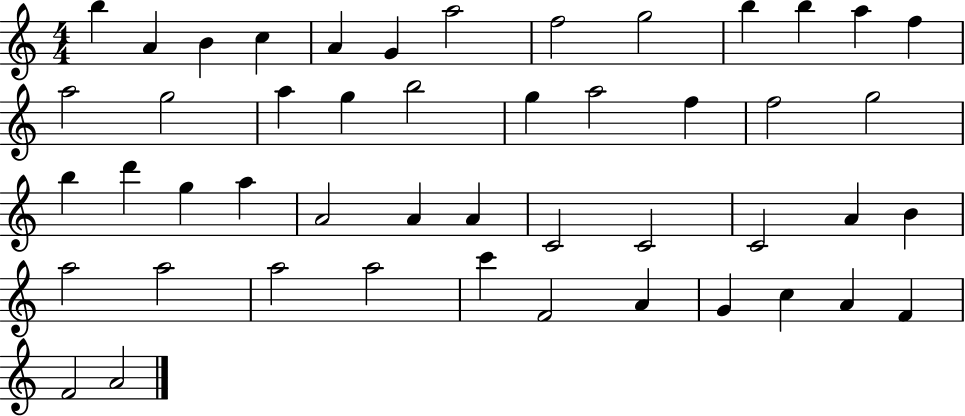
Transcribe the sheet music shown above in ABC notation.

X:1
T:
M:4/4
L:1/8
K:C
b2 A2 B2 c2 | A2 G2 a4 | f4 g4 | b2 b2 a2 f2 |
a4 g4 | a2 g2 b4 | g2 a4 f2 | f4 g4 |
b2 d'2 g2 a2 | A4 A2 A2 | C4 C4 | C4 A2 B2 |
a4 a4 | a4 a4 | c'2 F4 A2 | G2 c2 A2 F2 |
F4 A4 |]